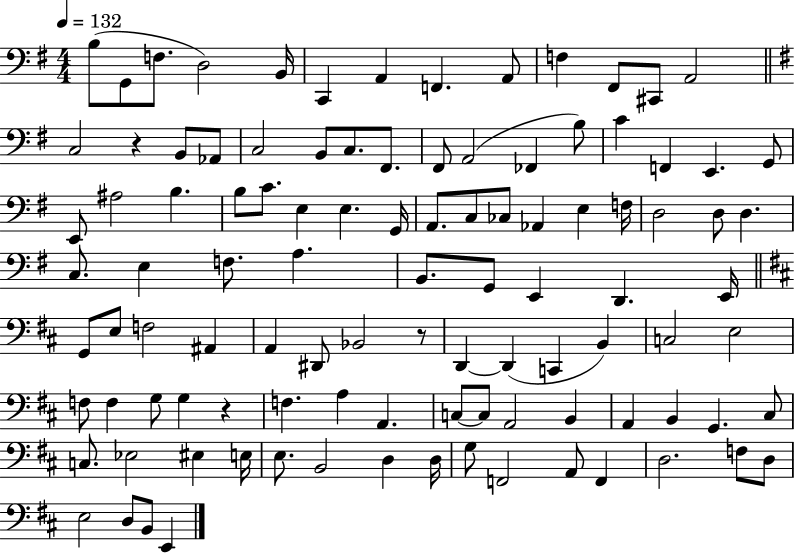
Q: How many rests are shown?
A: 3